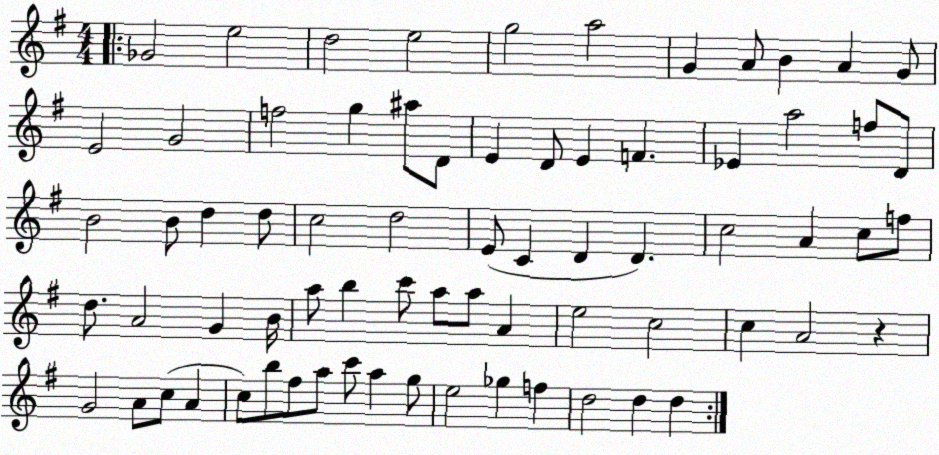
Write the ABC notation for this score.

X:1
T:
M:4/4
L:1/8
K:G
|: _G4 e4 | d4 e4 | g4 a4 | G2 A B2 A2 G |
E4 G4 | =f4 g2 ^a D | E2 D E2 =F3 | _E2 a4 =f D |
B4 B d2 d | c4 d4 | (E C2 D2 D3) | c4 A2 c =f |
d3/2 A4 G2 B/2 | a b2 c' a a A2 | e4 c4 | c2 A4 z2 |
G4 A (c A2 | c) b f a c' a2 g | e4 _g2 =f2 | d4 d2 d2 :|